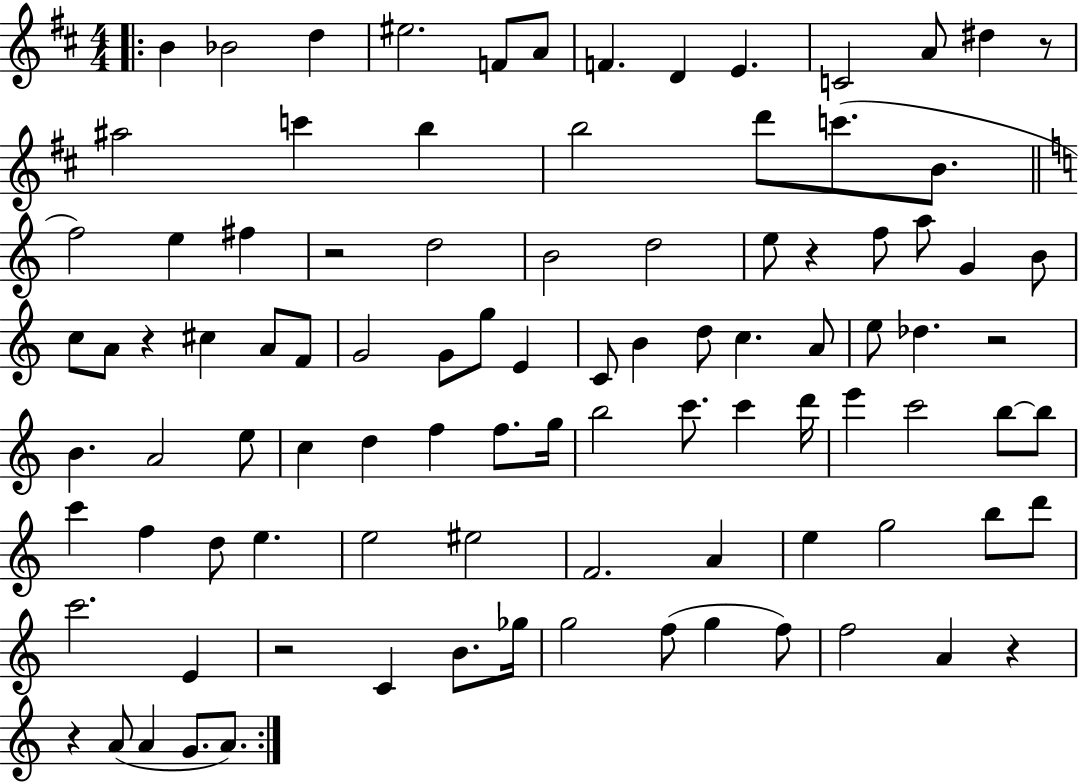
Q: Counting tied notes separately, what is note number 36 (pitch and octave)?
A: G4